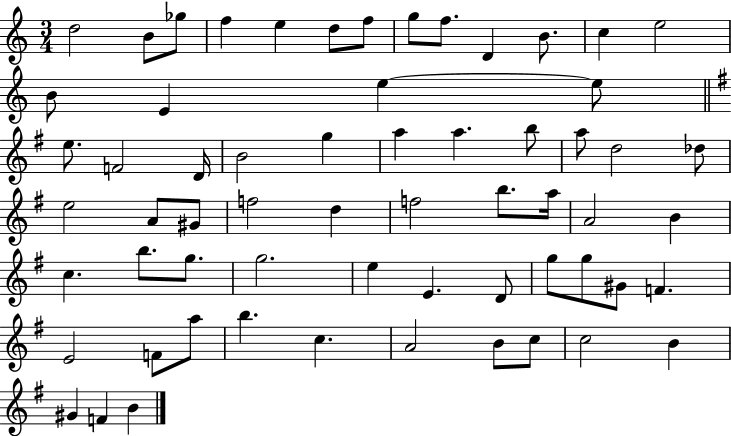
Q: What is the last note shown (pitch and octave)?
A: B4